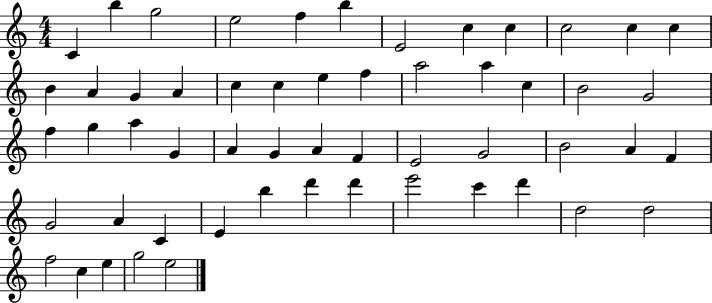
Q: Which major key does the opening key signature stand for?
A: C major